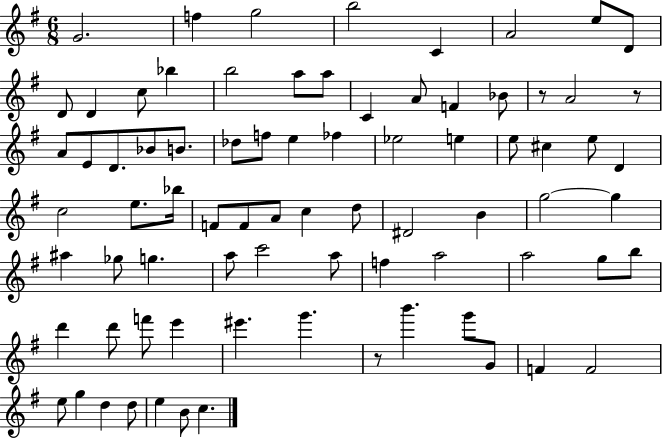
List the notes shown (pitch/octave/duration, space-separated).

G4/h. F5/q G5/h B5/h C4/q A4/h E5/e D4/e D4/e D4/q C5/e Bb5/q B5/h A5/e A5/e C4/q A4/e F4/q Bb4/e R/e A4/h R/e A4/e E4/e D4/e. Bb4/e B4/e. Db5/e F5/e E5/q Fb5/q Eb5/h E5/q E5/e C#5/q E5/e D4/q C5/h E5/e. Bb5/s F4/e F4/e A4/e C5/q D5/e D#4/h B4/q G5/h G5/q A#5/q Gb5/e G5/q. A5/e C6/h A5/e F5/q A5/h A5/h G5/e B5/e D6/q D6/e F6/e E6/q E#6/q. G6/q. R/e B6/q. G6/e G4/e F4/q F4/h E5/e G5/q D5/q D5/e E5/q B4/e C5/q.